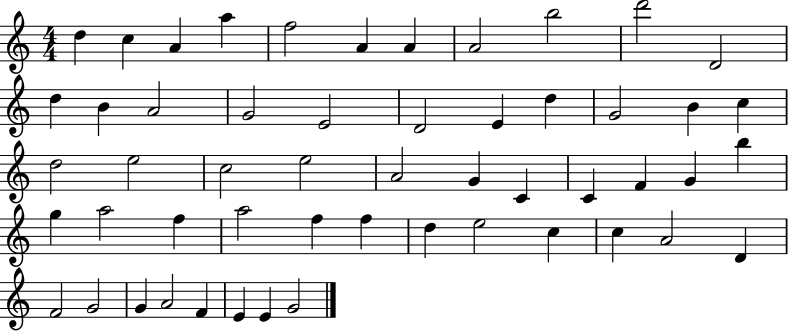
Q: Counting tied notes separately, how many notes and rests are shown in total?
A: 53